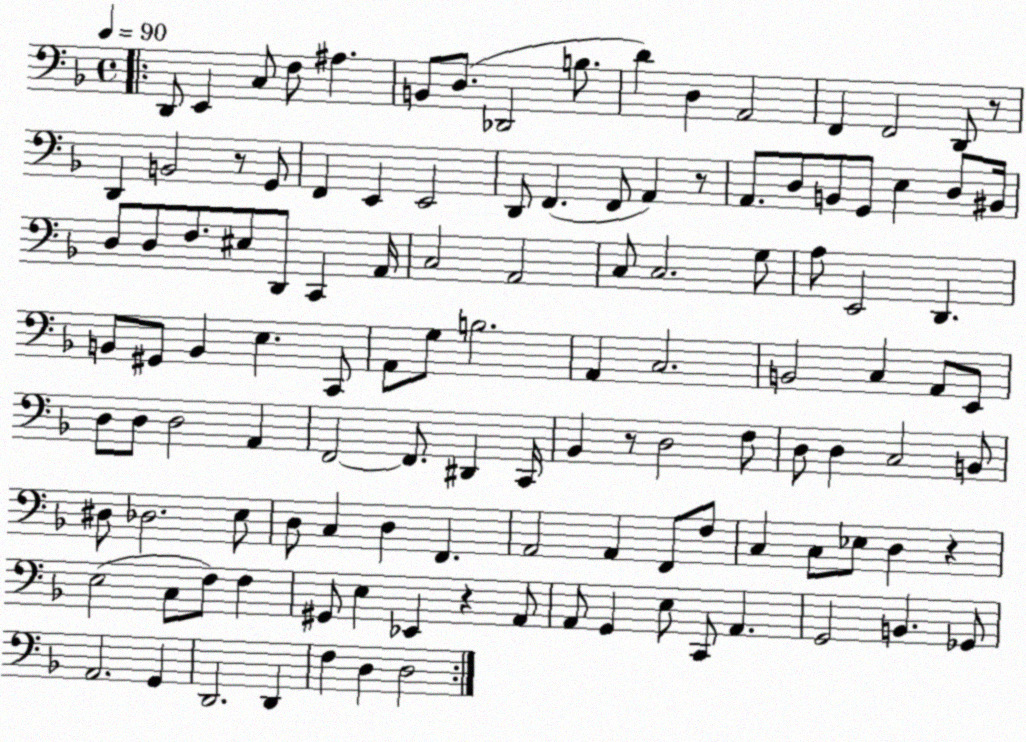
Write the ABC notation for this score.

X:1
T:
M:C
L:1/8
Q:1/4=90
K:F clef=bass
|: D,, E,,2 C, F, ^A,3 | =B,, (D,3/2 _D,,4 =B,3/2 | D2) D,2 A,,4 | F,,2 F,,4 D,, z |
D,,2 =B,,4 z G,, | F,,2 E,,2 E,,4 | D,, (F,,3 F,, A,,2) z | A,,3/2 D, =B,, G,, E,2 D, ^B,,/2 |
D, D, F,3/2 ^E, D,, C,,2 A,,/2 | C,4 A,,4 | C, C,6 G, | A, E,,4 D,,3 |
=B,, ^G,, =B,,2 E,3 C,, | A,, G, =B,6 | A,,2 C,6 | =B,,4 C,2 A,, E,, |
D, D, D,4 A,,2 | F,,4- F,,3/2 ^D,,2 C,,/2 | B,,2 z D,4 F, | D, D,2 C,4 =B,, |
^D, _D,6 E, | D, C,2 D,2 F,,3 | A,,4 A,,2 F,, F, | C,2 C, _E, D,2 z2 |
(E,4 C, F,) F,2 | ^G,, E,2 _E,,2 z2 A,, | A,, G,,2 E, C,, A,,3 | G,,4 =B,,3 _G,, |
A,,6 G,,2 | D,,6 D,,2 | F,2 D,2 D,4 :|